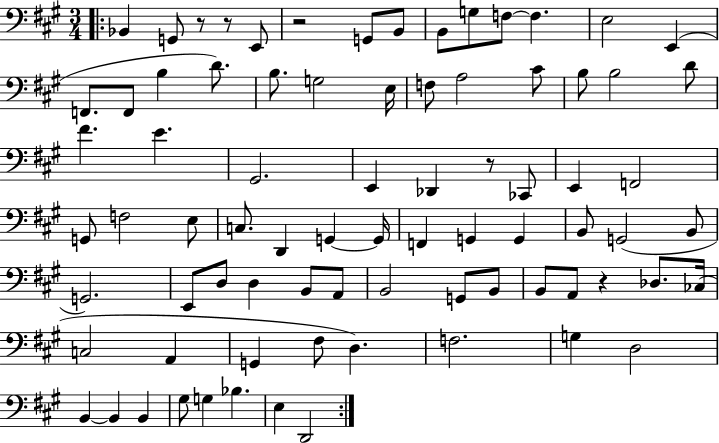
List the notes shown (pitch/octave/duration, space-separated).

Bb2/q G2/e R/e R/e E2/e R/h G2/e B2/e B2/e G3/e F3/e F3/q. E3/h E2/q F2/e. F2/e B3/q D4/e. B3/e. G3/h E3/s F3/e A3/h C#4/e B3/e B3/h D4/e F#4/q. E4/q. G#2/h. E2/q Db2/q R/e Cb2/e E2/q F2/h G2/e F3/h E3/e C3/e. D2/q G2/q G2/s F2/q G2/q G2/q B2/e G2/h B2/e G2/h. E2/e D3/e D3/q B2/e A2/e B2/h G2/e B2/e B2/e A2/e R/q Db3/e. Cb3/s C3/h A2/q G2/q F#3/e D3/q. F3/h. G3/q D3/h B2/q B2/q B2/q G#3/e G3/q Bb3/q. E3/q D2/h